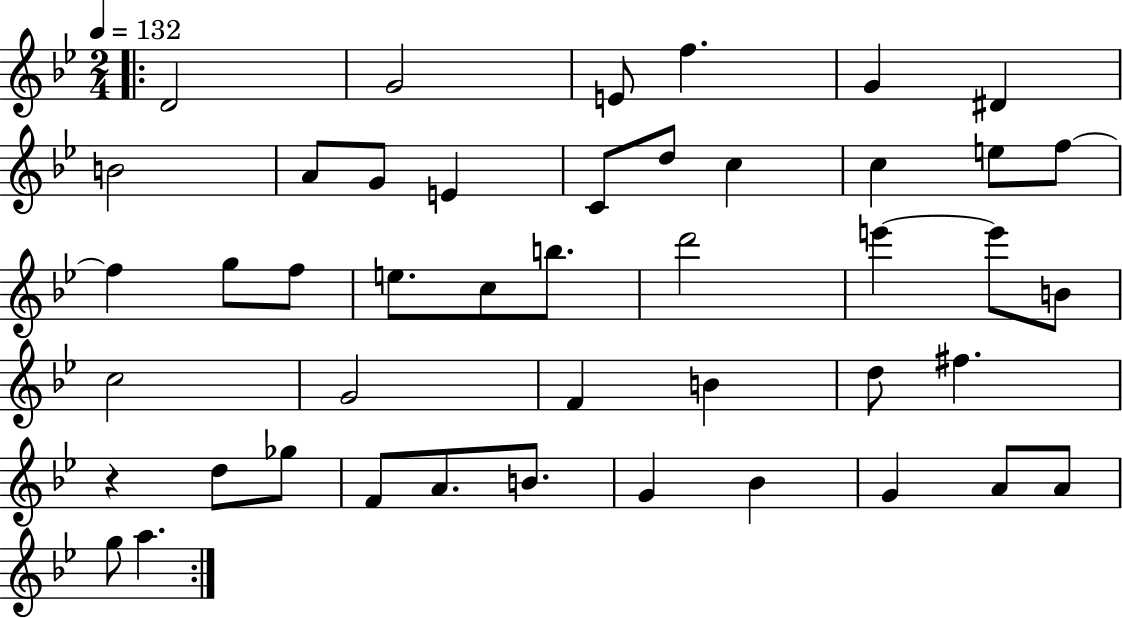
X:1
T:
M:2/4
L:1/8
Q:1/4=132
K:Bb
|: D4 | G4 | =E f3 | G2 ^D2 |
=B4 | A G =E2 | C d c2 | c2 =e f- |
f2 g f | =e3/2 c =b3/2 | d'4 | =e'2- =e' =B |
c4 | G4 | F2 =B2 | d ^f3 |
z2 d _g | F A3/2 =B3/2 | G2 B2 | G2 A A |
g a3 :|